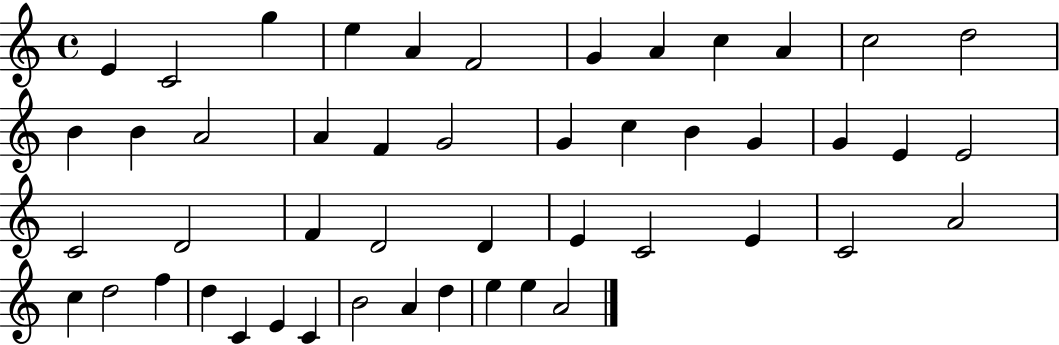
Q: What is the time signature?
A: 4/4